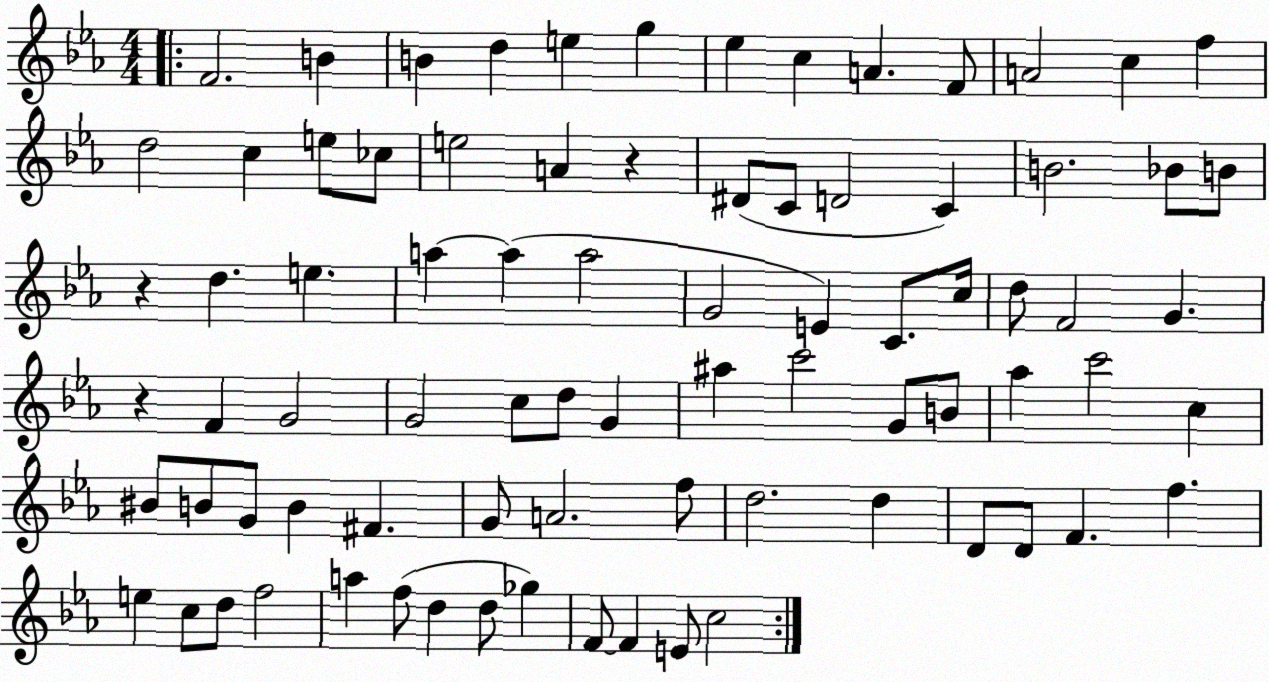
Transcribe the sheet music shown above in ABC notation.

X:1
T:
M:4/4
L:1/8
K:Eb
|: F6 =B2 | =B2 d2 =e2 g2 | e2 c2 =A3 F | =A4 c2 f2 |
d4 c2 =e _c | =e4 =A2 z2 | (^D C =D4 C2) | =B6 _B =B |
z2 d3 =e3 | =a2- (=a2 =a4 | G4 =E2) C3/2 c/2 | d F4 G3 |
z2 F2 G4 | G4 c d G2 | ^a2 c'4 G =B | a2 c'4 c2 |
^B =B G =B2 ^F3 | G =A6 f | d6 d2 | D D F3 f3 |
=e2 c d f4 | =a2 (f d2 d _g2) | F- F2 =E c4 :|